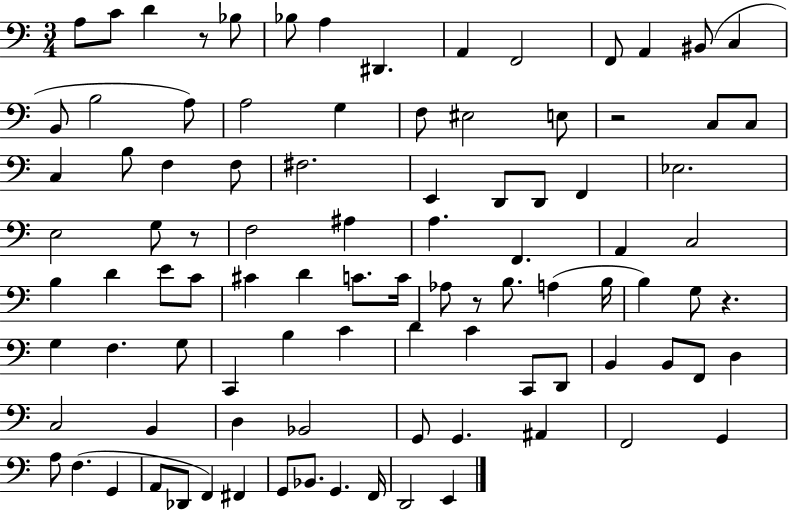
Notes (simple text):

A3/e C4/e D4/q R/e Bb3/e Bb3/e A3/q D#2/q. A2/q F2/h F2/e A2/q B#2/e C3/q B2/e B3/h A3/e A3/h G3/q F3/e E#3/h E3/e R/h C3/e C3/e C3/q B3/e F3/q F3/e F#3/h. E2/q D2/e D2/e F2/q Eb3/h. E3/h G3/e R/e F3/h A#3/q A3/q. F2/q. A2/q C3/h B3/q D4/q E4/e C4/e C#4/q D4/q C4/e. C4/s Ab3/e R/e B3/e. A3/q B3/s B3/q G3/e R/q. G3/q F3/q. G3/e C2/q B3/q C4/q D4/q C4/q C2/e D2/e B2/q B2/e F2/e D3/q C3/h B2/q D3/q Bb2/h G2/e G2/q. A#2/q F2/h G2/q A3/e F3/q. G2/q A2/e Db2/e F2/q F#2/q G2/e Bb2/e. G2/q. F2/s D2/h E2/q